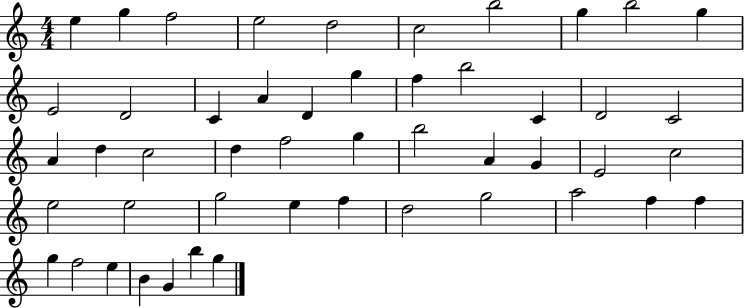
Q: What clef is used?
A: treble